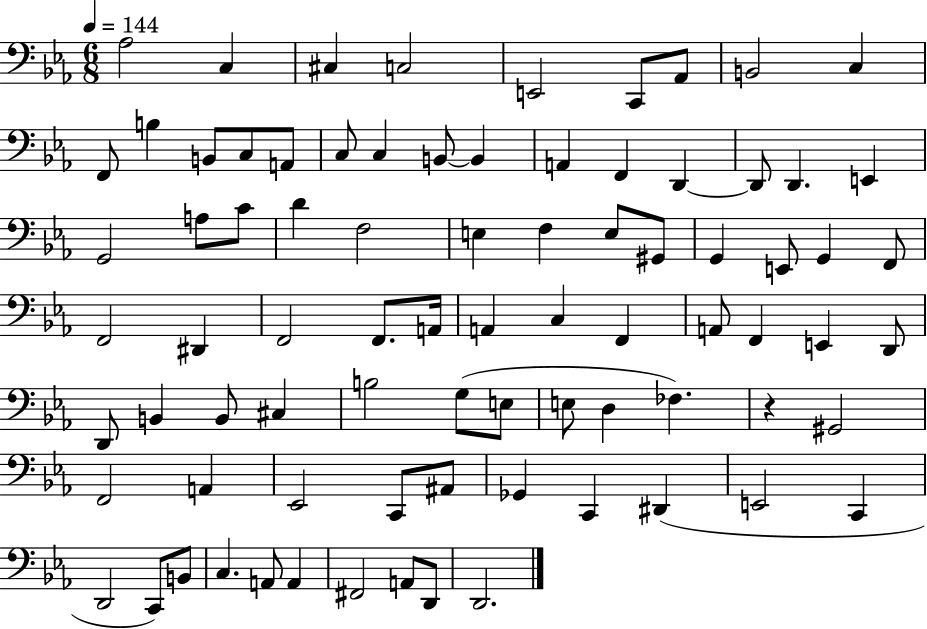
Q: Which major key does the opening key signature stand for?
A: Eb major